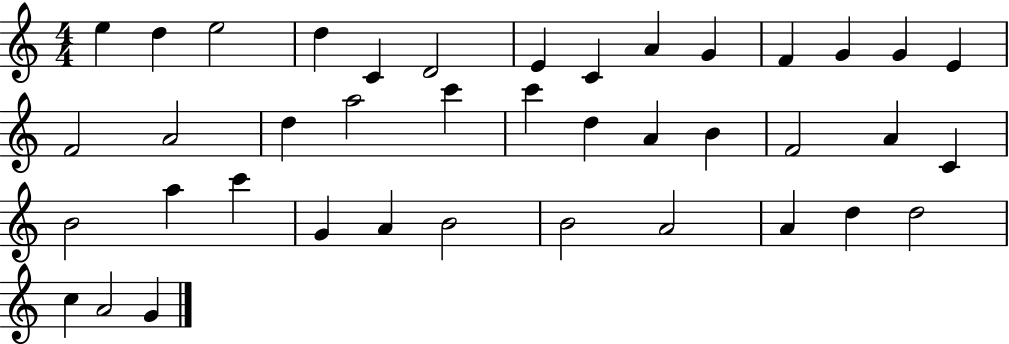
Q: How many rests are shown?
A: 0